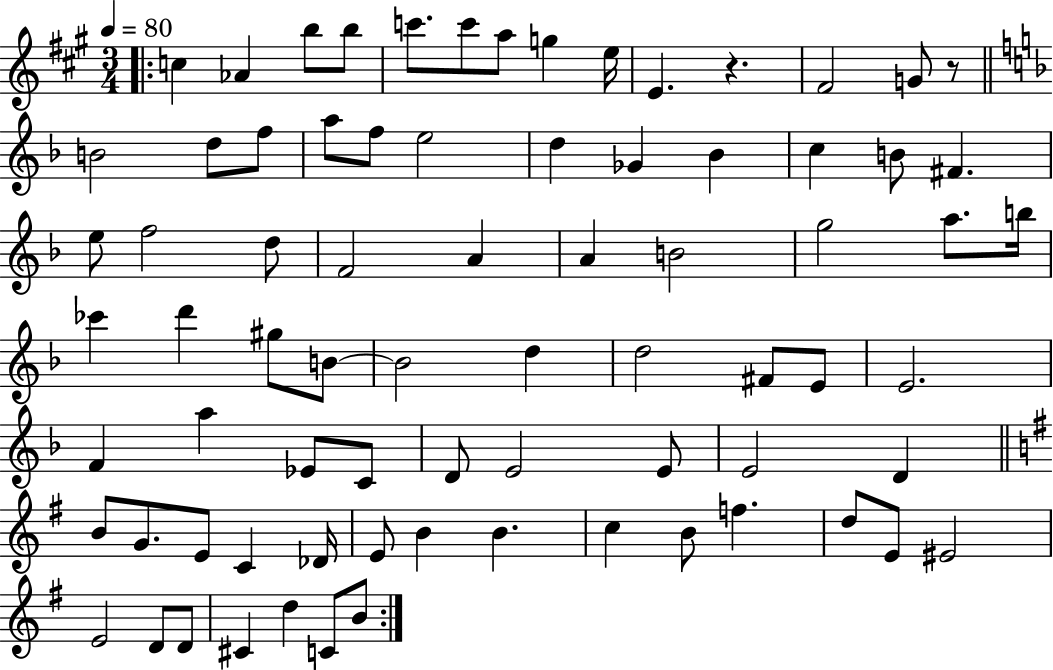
{
  \clef treble
  \numericTimeSignature
  \time 3/4
  \key a \major
  \tempo 4 = 80
  \repeat volta 2 { \bar ".|:" c''4 aes'4 b''8 b''8 | c'''8. c'''8 a''8 g''4 e''16 | e'4. r4. | fis'2 g'8 r8 | \break \bar "||" \break \key d \minor b'2 d''8 f''8 | a''8 f''8 e''2 | d''4 ges'4 bes'4 | c''4 b'8 fis'4. | \break e''8 f''2 d''8 | f'2 a'4 | a'4 b'2 | g''2 a''8. b''16 | \break ces'''4 d'''4 gis''8 b'8~ | b'2 d''4 | d''2 fis'8 e'8 | e'2. | \break f'4 a''4 ees'8 c'8 | d'8 e'2 e'8 | e'2 d'4 | \bar "||" \break \key e \minor b'8 g'8. e'8 c'4 des'16 | e'8 b'4 b'4. | c''4 b'8 f''4. | d''8 e'8 eis'2 | \break e'2 d'8 d'8 | cis'4 d''4 c'8 b'8 | }
}